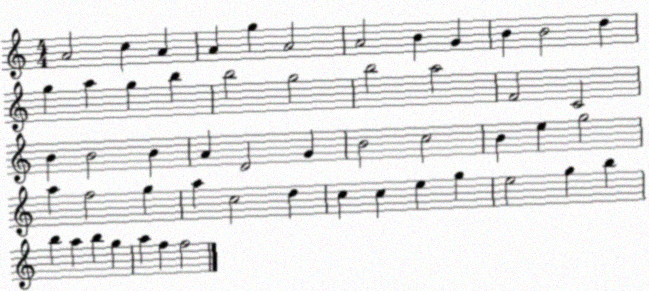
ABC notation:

X:1
T:
M:4/4
L:1/8
K:C
A4 c2 A2 | A2 g2 A4 | A4 B2 G2 | B2 B4 d2 |
g2 a2 g2 b2 | b4 g4 | b4 a4 | F4 C4 |
B2 B4 B2 | A2 D4 G2 | B4 c4 | B2 e2 g4 |
a2 f4 g2 | a2 c4 d2 | c2 c2 e2 g2 | e4 g2 b2 |
b2 a2 b2 g2 | a2 f2 f4 |]